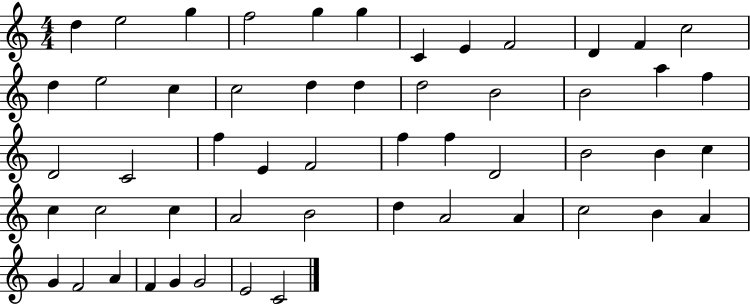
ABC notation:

X:1
T:
M:4/4
L:1/8
K:C
d2 e4 g2 | f4 g2 g2 | C2 E2 F4 | D2 F2 c4 |
d2 e4 c2 | c4 d2 d2 | d4 B4 | B4 a2 f2 |
D4 C4 | f2 E2 F4 | f2 f2 D4 | B4 B2 c2 |
c2 c4 c2 | A4 B4 | d2 A4 A2 | c4 B2 A2 |
G2 F4 A2 | F2 G2 G4 | E4 C4 |]